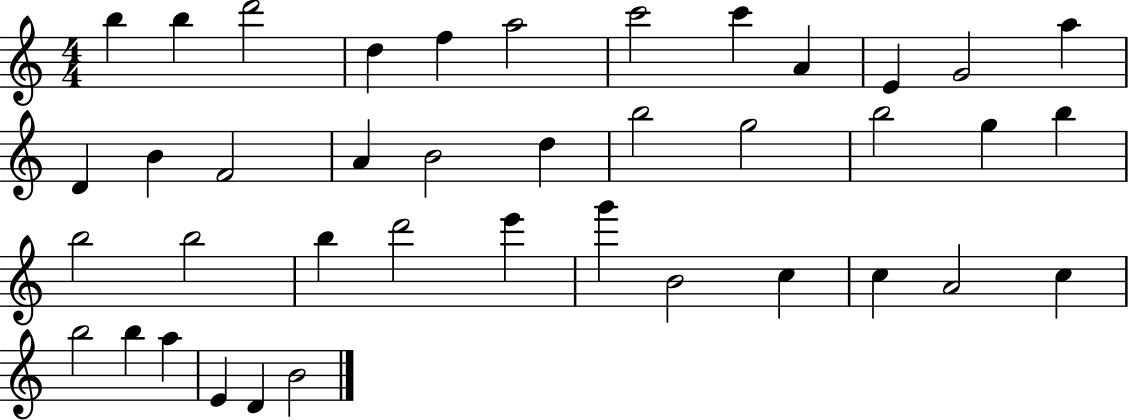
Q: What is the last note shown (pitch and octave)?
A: B4